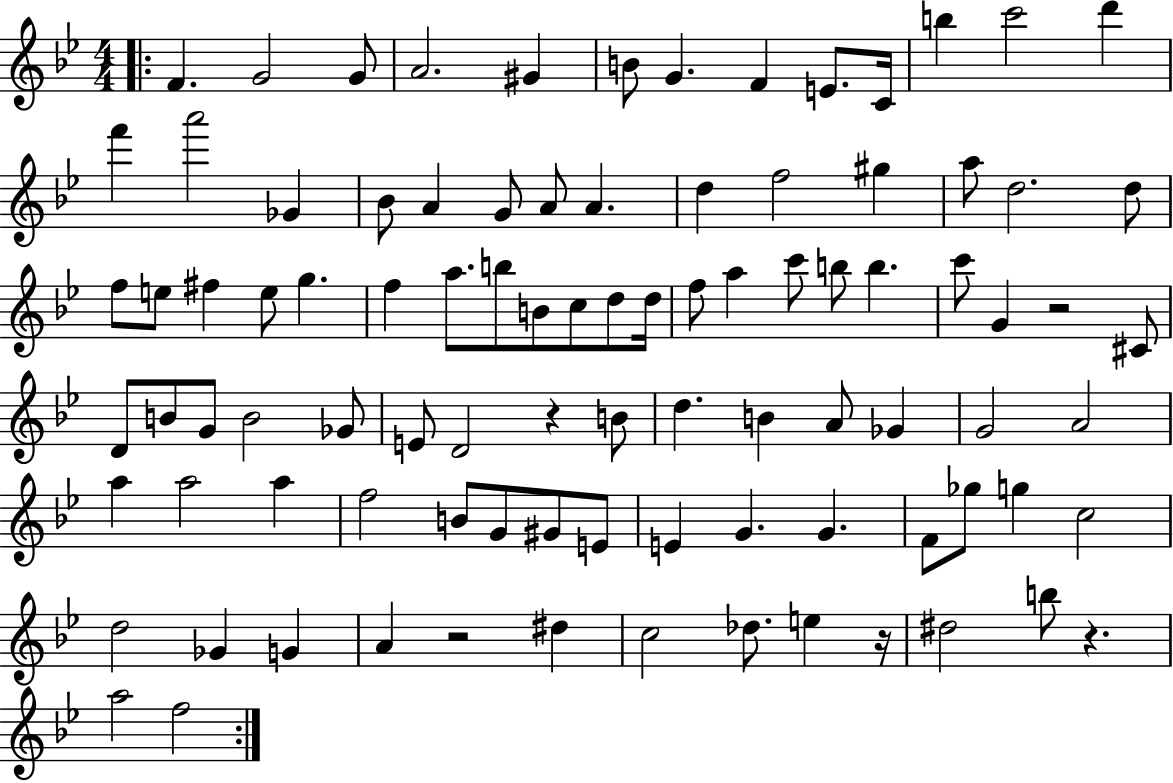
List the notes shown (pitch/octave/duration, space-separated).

F4/q. G4/h G4/e A4/h. G#4/q B4/e G4/q. F4/q E4/e. C4/s B5/q C6/h D6/q F6/q A6/h Gb4/q Bb4/e A4/q G4/e A4/e A4/q. D5/q F5/h G#5/q A5/e D5/h. D5/e F5/e E5/e F#5/q E5/e G5/q. F5/q A5/e. B5/e B4/e C5/e D5/e D5/s F5/e A5/q C6/e B5/e B5/q. C6/e G4/q R/h C#4/e D4/e B4/e G4/e B4/h Gb4/e E4/e D4/h R/q B4/e D5/q. B4/q A4/e Gb4/q G4/h A4/h A5/q A5/h A5/q F5/h B4/e G4/e G#4/e E4/e E4/q G4/q. G4/q. F4/e Gb5/e G5/q C5/h D5/h Gb4/q G4/q A4/q R/h D#5/q C5/h Db5/e. E5/q R/s D#5/h B5/e R/q. A5/h F5/h